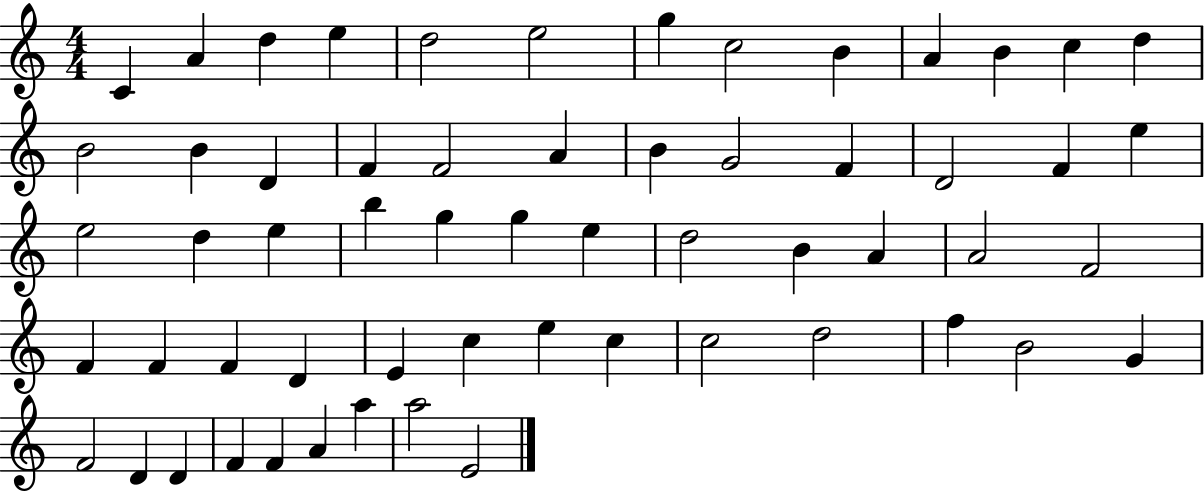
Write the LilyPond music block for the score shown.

{
  \clef treble
  \numericTimeSignature
  \time 4/4
  \key c \major
  c'4 a'4 d''4 e''4 | d''2 e''2 | g''4 c''2 b'4 | a'4 b'4 c''4 d''4 | \break b'2 b'4 d'4 | f'4 f'2 a'4 | b'4 g'2 f'4 | d'2 f'4 e''4 | \break e''2 d''4 e''4 | b''4 g''4 g''4 e''4 | d''2 b'4 a'4 | a'2 f'2 | \break f'4 f'4 f'4 d'4 | e'4 c''4 e''4 c''4 | c''2 d''2 | f''4 b'2 g'4 | \break f'2 d'4 d'4 | f'4 f'4 a'4 a''4 | a''2 e'2 | \bar "|."
}